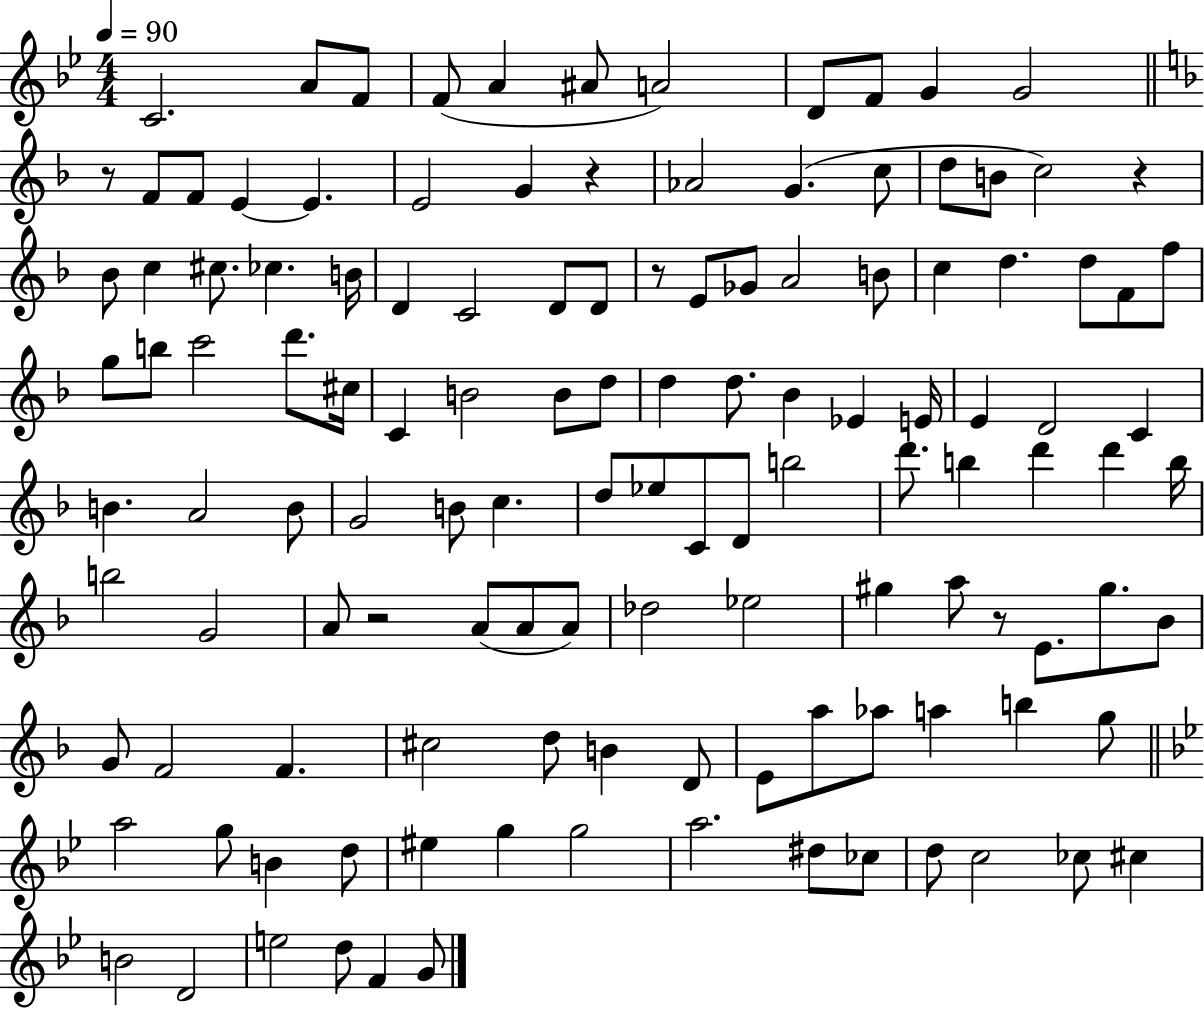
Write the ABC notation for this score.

X:1
T:
M:4/4
L:1/8
Q:1/4=90
K:Bb
C6 A F | (F A2 ^A =A4) | D F G2 G4 ||
K:Dm
z F F E2- E3 | E4 G2 z2 | _A4 (G3 c | d =B c4) z2 |
B c2 ^c3/2 _c3 =B/2 | D2 C4 D D | z E _G A4 =B | c2 d3 d F f |
g =b c'4 d'3/2 ^c/2 | C2 =B4 =B d | d2 d3/2 B2 _E2 =E/2 | E2 D4 C2 |
=B3 A4 =B | G4 =B c3 | d _e C D =b4 | d'3/2 =b2 d'2 d'2 =b/2 |
=b4 G4 | A z4 (A A A) | _d4 _e4 | ^g2 a z E3/2 ^g3/2 B |
G F4 F3 | ^c4 d =B2 D | E a _a =a2 =b2 g ||
K:Bb
a4 g =B2 d | ^e2 g2 g4 | a6 ^d _c | d c4 _c ^c2 |
=B4 D4 | =e4 d F2 G |]